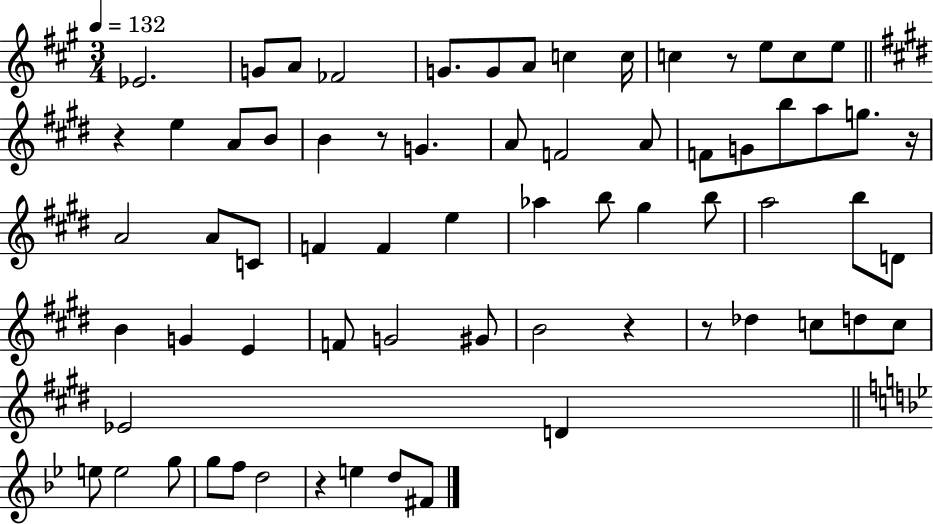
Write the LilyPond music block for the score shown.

{
  \clef treble
  \numericTimeSignature
  \time 3/4
  \key a \major
  \tempo 4 = 132
  ees'2. | g'8 a'8 fes'2 | g'8. g'8 a'8 c''4 c''16 | c''4 r8 e''8 c''8 e''8 | \break \bar "||" \break \key e \major r4 e''4 a'8 b'8 | b'4 r8 g'4. | a'8 f'2 a'8 | f'8 g'8 b''8 a''8 g''8. r16 | \break a'2 a'8 c'8 | f'4 f'4 e''4 | aes''4 b''8 gis''4 b''8 | a''2 b''8 d'8 | \break b'4 g'4 e'4 | f'8 g'2 gis'8 | b'2 r4 | r8 des''4 c''8 d''8 c''8 | \break ees'2 d'4 | \bar "||" \break \key bes \major e''8 e''2 g''8 | g''8 f''8 d''2 | r4 e''4 d''8 fis'8 | \bar "|."
}